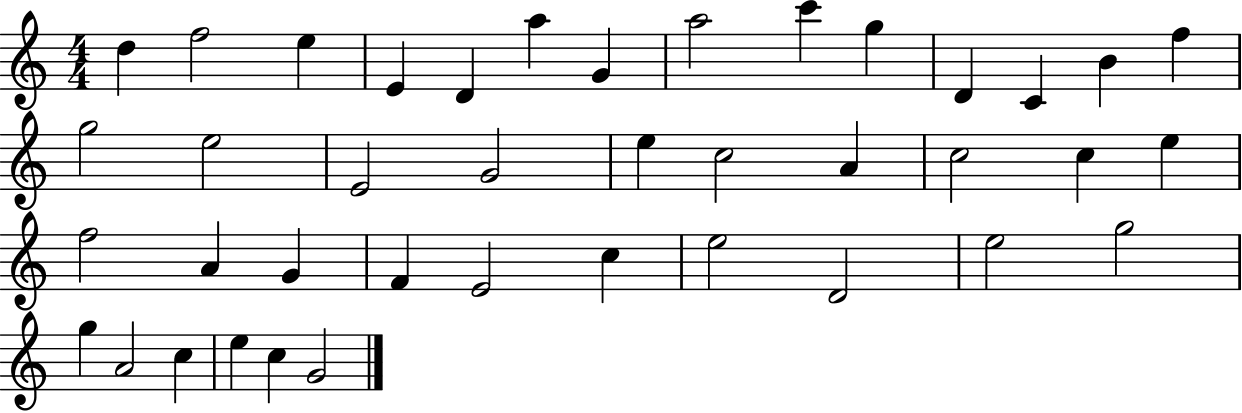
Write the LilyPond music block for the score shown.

{
  \clef treble
  \numericTimeSignature
  \time 4/4
  \key c \major
  d''4 f''2 e''4 | e'4 d'4 a''4 g'4 | a''2 c'''4 g''4 | d'4 c'4 b'4 f''4 | \break g''2 e''2 | e'2 g'2 | e''4 c''2 a'4 | c''2 c''4 e''4 | \break f''2 a'4 g'4 | f'4 e'2 c''4 | e''2 d'2 | e''2 g''2 | \break g''4 a'2 c''4 | e''4 c''4 g'2 | \bar "|."
}